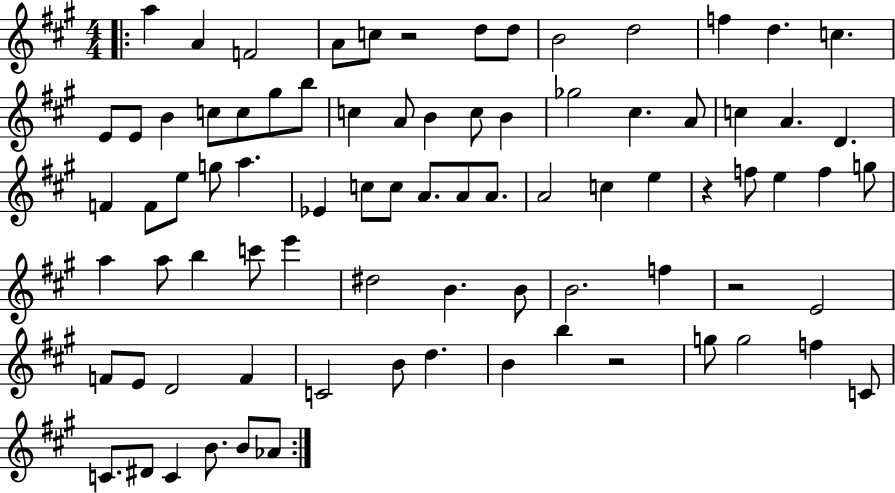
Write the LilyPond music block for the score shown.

{
  \clef treble
  \numericTimeSignature
  \time 4/4
  \key a \major
  \repeat volta 2 { \bar ".|:" a''4 a'4 f'2 | a'8 c''8 r2 d''8 d''8 | b'2 d''2 | f''4 d''4. c''4. | \break e'8 e'8 b'4 c''8 c''8 gis''8 b''8 | c''4 a'8 b'4 c''8 b'4 | ges''2 cis''4. a'8 | c''4 a'4. d'4. | \break f'4 f'8 e''8 g''8 a''4. | ees'4 c''8 c''8 a'8. a'8 a'8. | a'2 c''4 e''4 | r4 f''8 e''4 f''4 g''8 | \break a''4 a''8 b''4 c'''8 e'''4 | dis''2 b'4. b'8 | b'2. f''4 | r2 e'2 | \break f'8 e'8 d'2 f'4 | c'2 b'8 d''4. | b'4 b''4 r2 | g''8 g''2 f''4 c'8 | \break c'8. dis'8 c'4 b'8. b'8 aes'8 | }
}